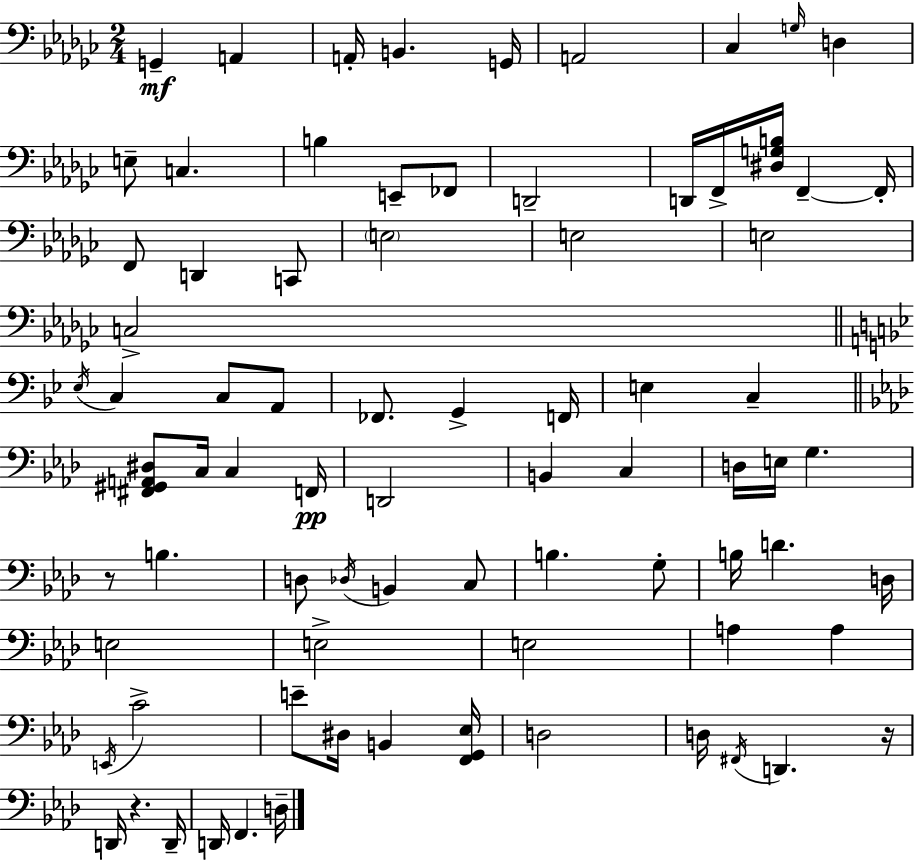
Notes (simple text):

G2/q A2/q A2/s B2/q. G2/s A2/h Cb3/q {G3/s} D3/q E3/e C3/q. B3/q E2/e Fb2/e D2/h D2/s F2/s [D#3,G3,B3]/s F2/q F2/s F2/e D2/q C2/e E3/h E3/h E3/h C3/h {Eb3/s} C3/q C3/e A2/e Fb2/e. G2/q F2/s E3/q C3/q [F#2,G#2,A2,D#3]/e C3/s C3/q F2/s D2/h B2/q C3/q D3/s E3/s G3/q. R/e B3/q. D3/e {Db3/s} B2/q C3/e B3/q. G3/e B3/s D4/q. D3/s E3/h E3/h E3/h A3/q A3/q {E2/s} C4/h E4/e D#3/s B2/q [F2,G2,Eb3]/s D3/h D3/s {F#2/s} D2/q. R/s D2/s R/q. D2/s D2/s F2/q. D3/s